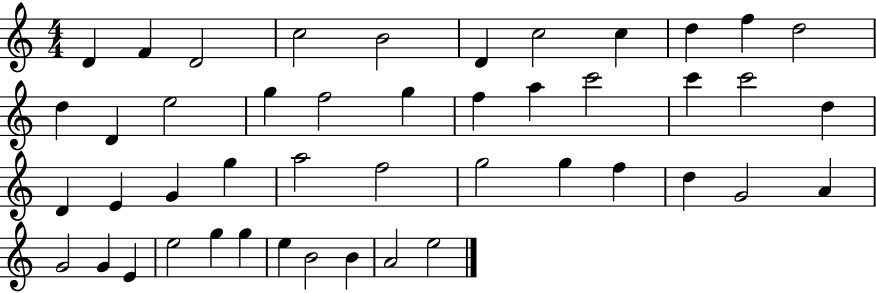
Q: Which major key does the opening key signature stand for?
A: C major